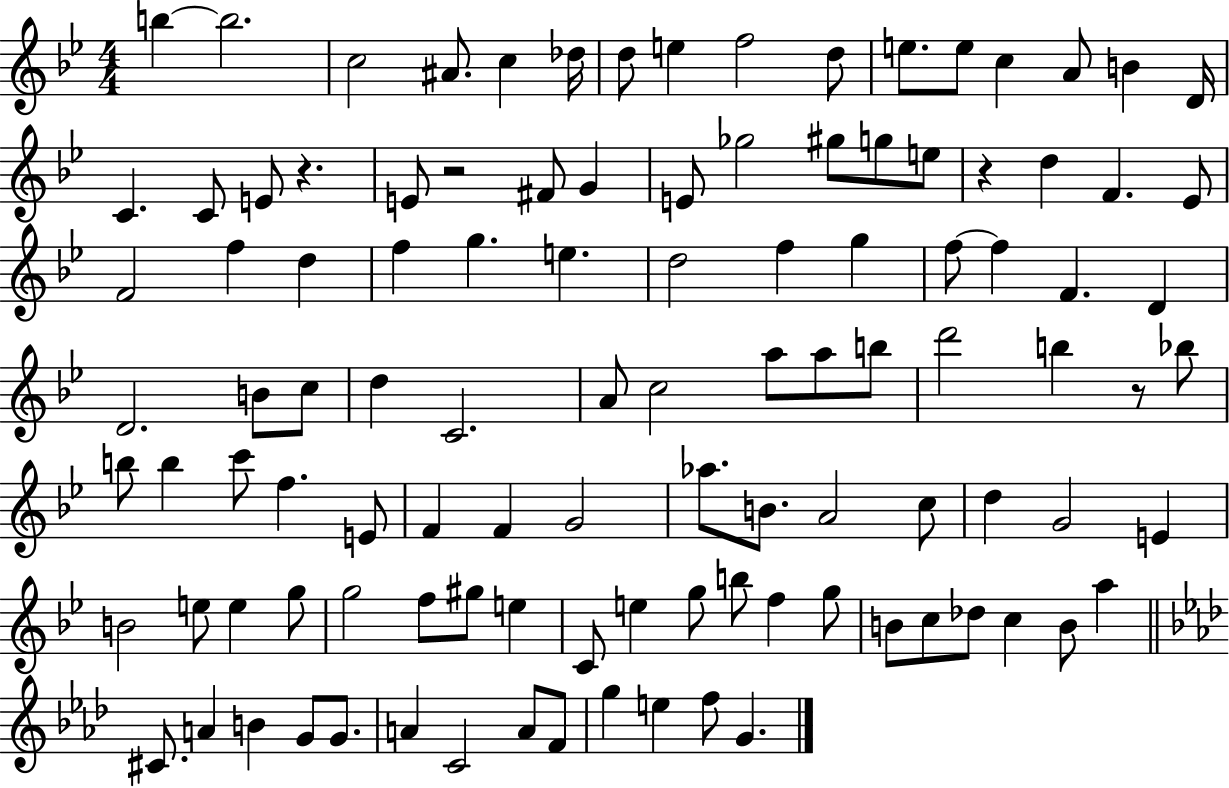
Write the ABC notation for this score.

X:1
T:
M:4/4
L:1/8
K:Bb
=b2- =b6 | c4 ^A3/2 c2 _d/2 | d =e2 f4 d | =e3/2 =e c2 A =B2 D/2 |
C3 C =E z3 | =E z4 ^F G2 | =E _g4 ^g =g =e | z2 d2 F3 E |
F4 f2 d2 | f2 g3 =e3 | d4 f2 g2 | f- f2 F3 D2 |
D6 =B c | d2 C6 | A c4 a a =b | d'4 =b2 z _b |
=b =b2 c' f3 =E | F2 F2 G4 | _a3/2 =B3/2 =A4 c | d2 G4 =E2 |
=B4 =e =e2 g | g4 f ^g =e2 | C =e2 g =b f2 g | =B c _d c2 =B a2 ||
K:Fm
^C3/2 =A2 =B2 G G3/2 | =A2 C4 =A F | g2 =e2 f G3 |]